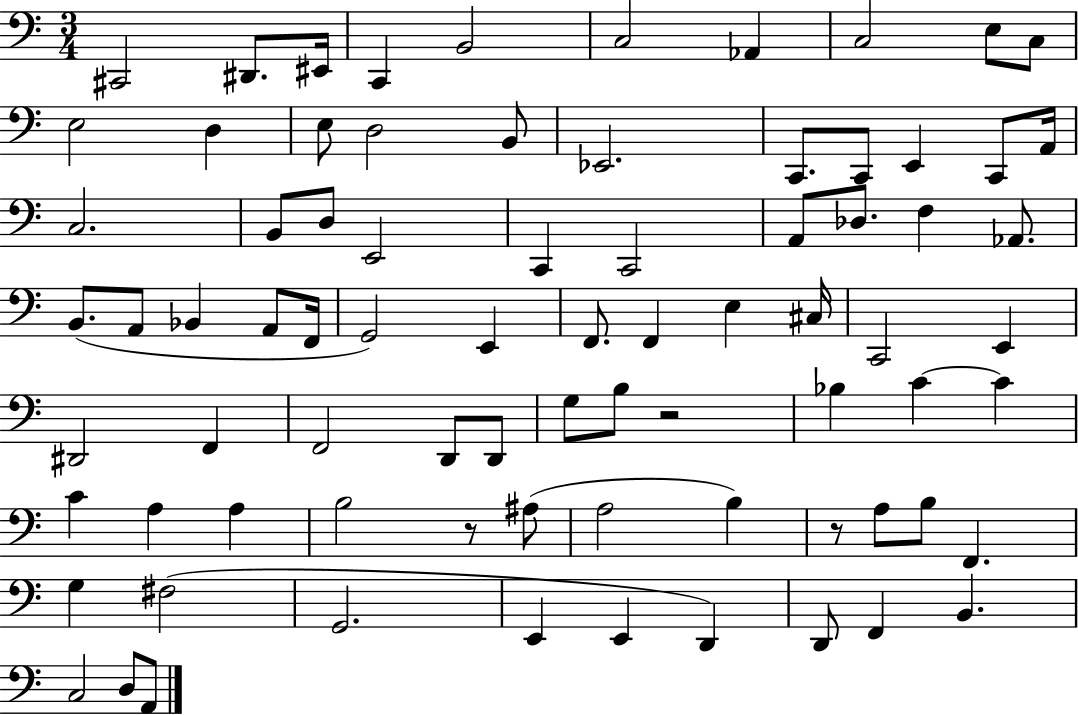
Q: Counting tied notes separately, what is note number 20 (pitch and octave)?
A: C2